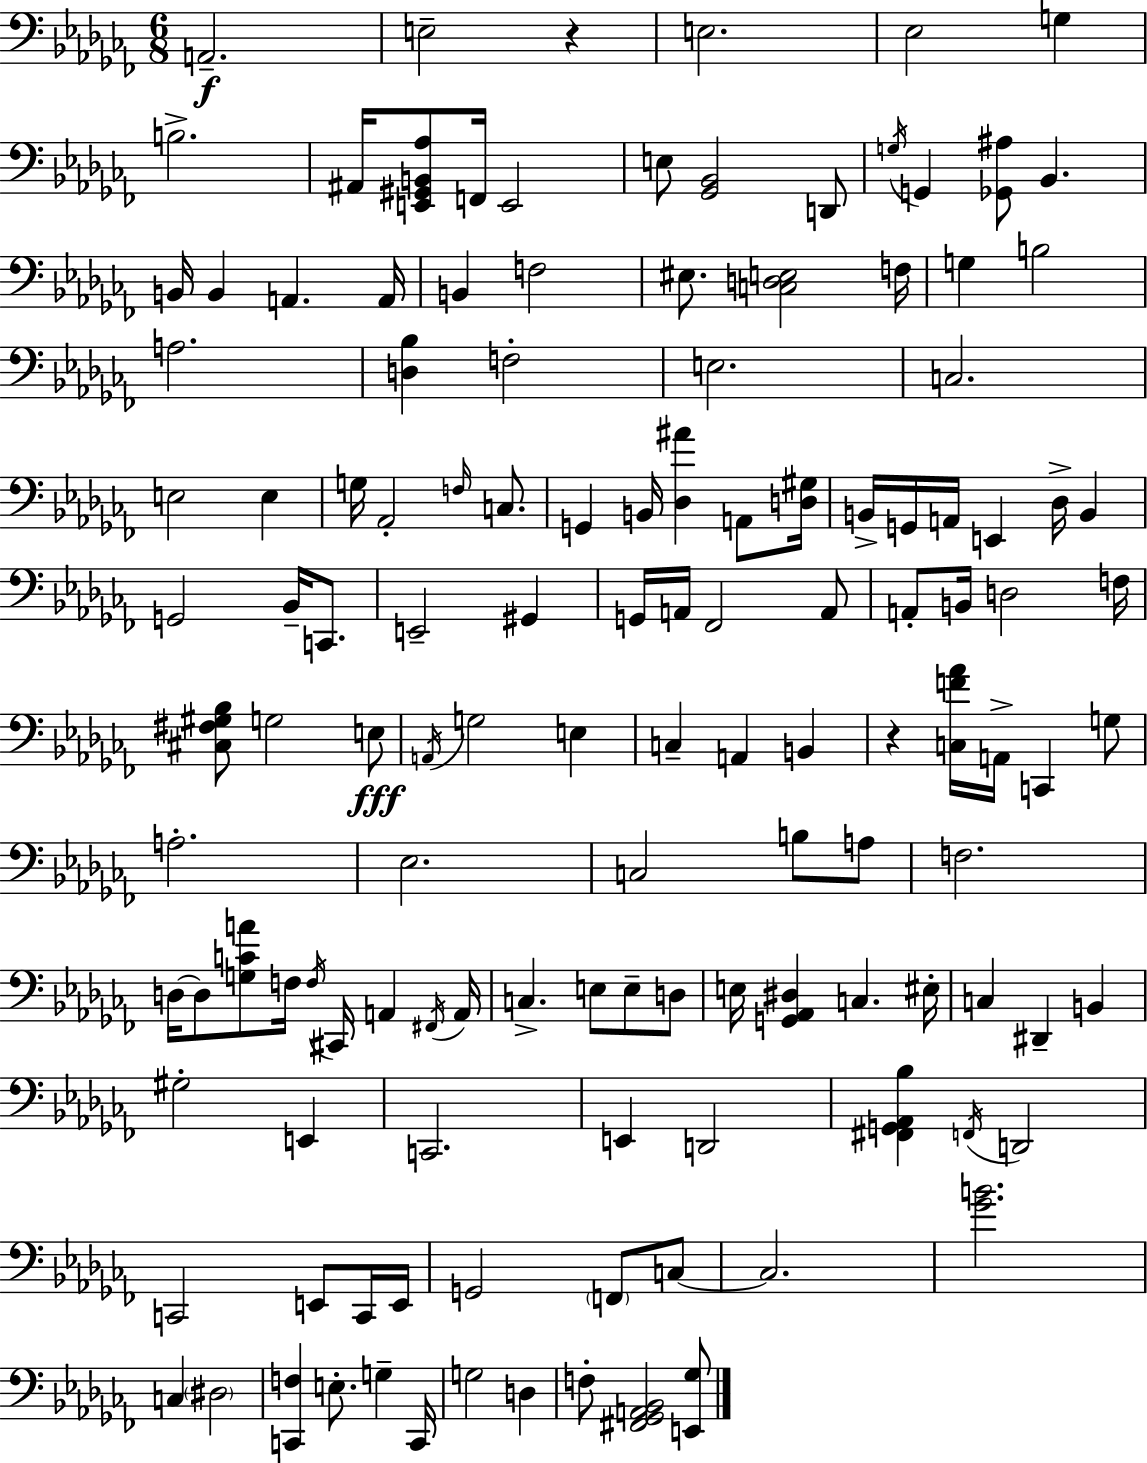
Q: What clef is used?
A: bass